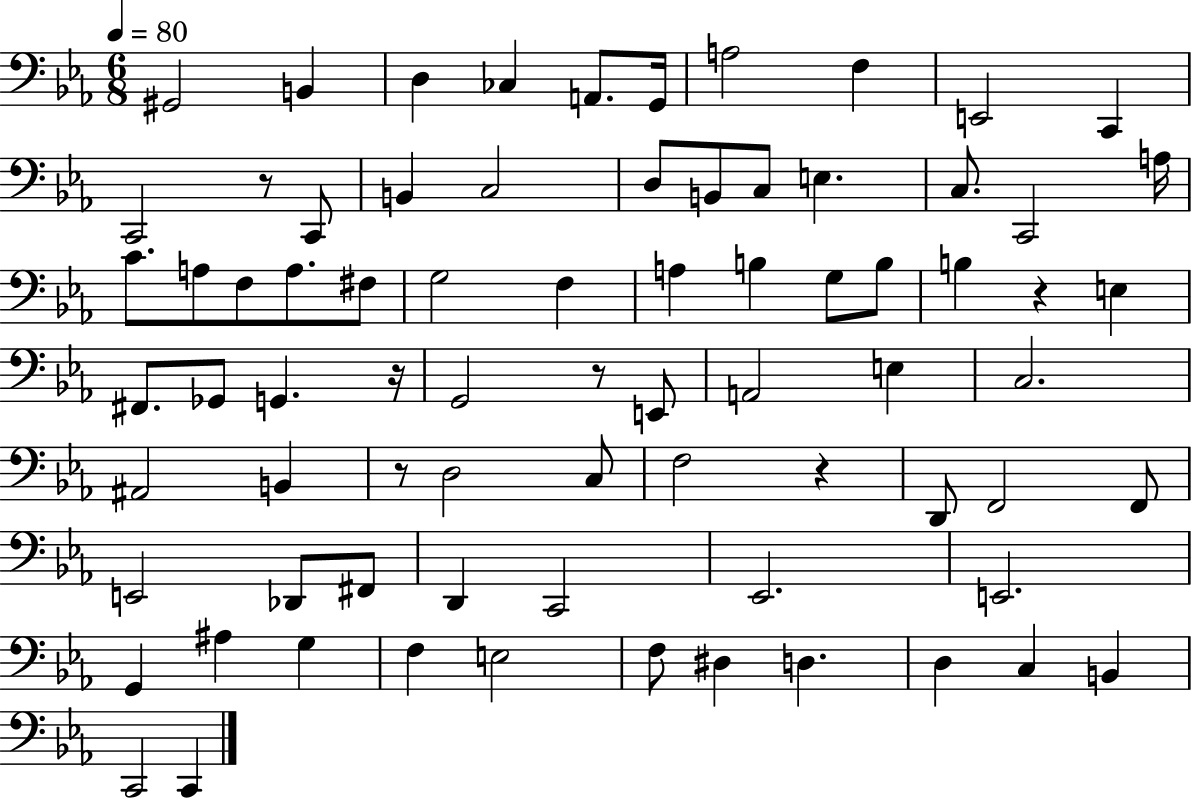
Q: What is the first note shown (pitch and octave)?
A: G#2